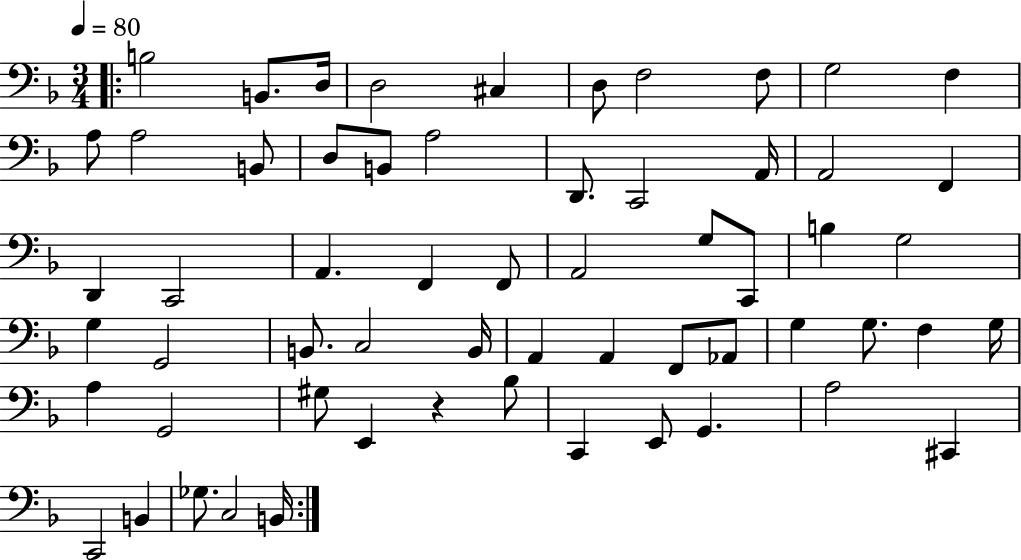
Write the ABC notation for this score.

X:1
T:
M:3/4
L:1/8
Q:1/4=80
K:F clef=bass
|: =B,4 =B,,3/2 D,/2 | D,4 ^C,2 | D, F,4 F, | G,4 F,2 |
A, A,4 =B,, | D, =B,, A,4 | D,,3/2 C,,4 A,,/2 | A,,4 F,,2 |
D,,2 C,,4 | A,,3 F,,2 F,, | A,,4 G, C,, | =B,2 G,4 |
G,2 G,,4 | =B,,3/2 C,4 =B,,/2 | A,,2 A,,2 F,, _A,, | G,2 G,3/2 F,2 G,/2 |
A,2 G,,4 | ^G, E,,2 z2 B, | C,,2 E,, G,,3 | A,4 ^C,,2 |
C,,4 =B,,2 | _G,3/2 C,4 =B,,/2 :|